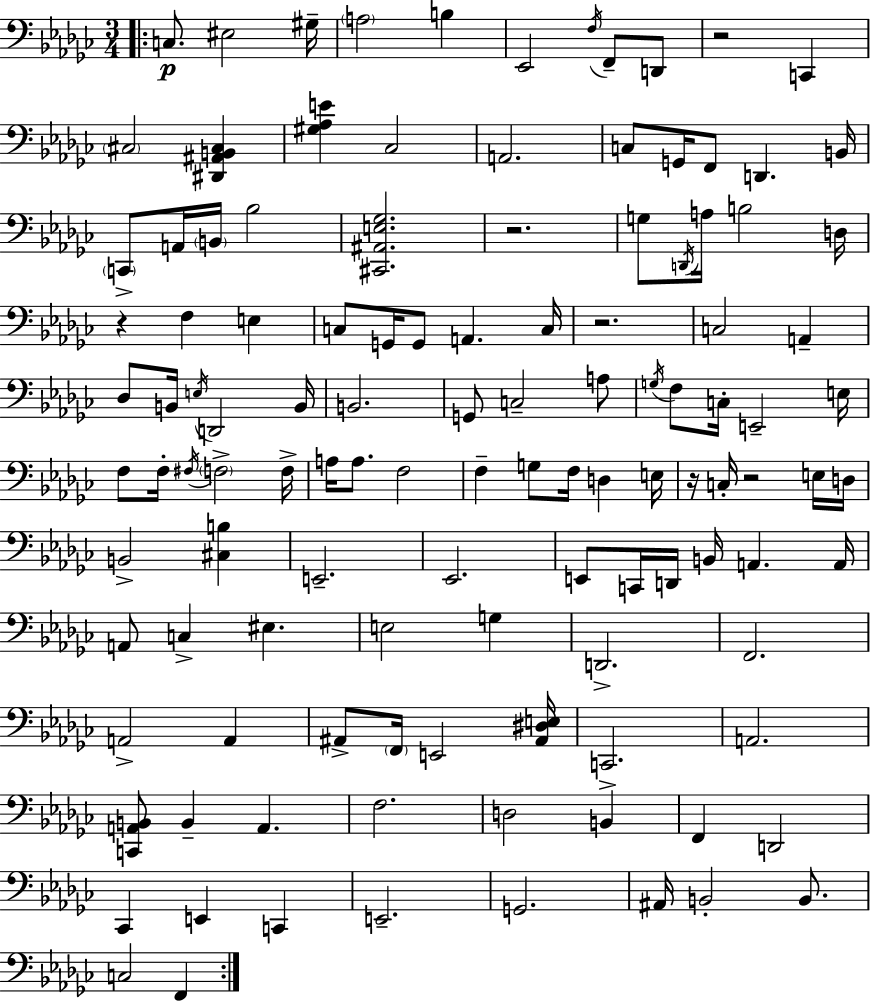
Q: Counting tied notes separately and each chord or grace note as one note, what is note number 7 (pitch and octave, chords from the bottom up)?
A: F3